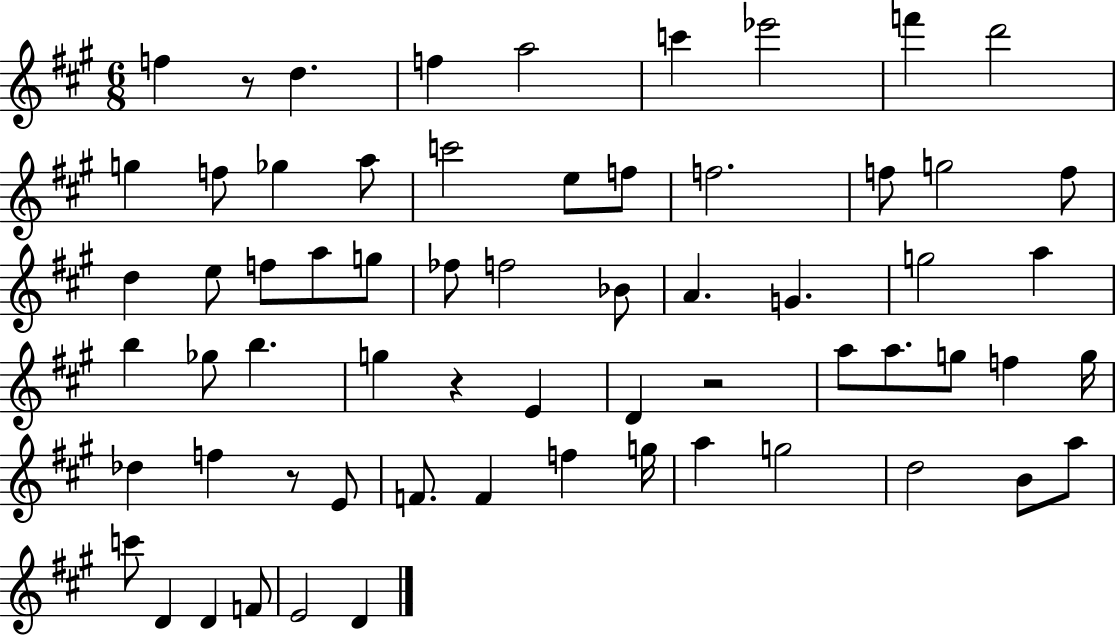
X:1
T:
M:6/8
L:1/8
K:A
=f2 z d3 | =f2 a4 | =c'2 _e'4 | =f'2 d'4 |
=g2 =f _g2 a | =c'4 e =f | =f6 | =f =g4 =f |
d2 e =f a =g | _f =f4 _B | A3 =G3 | =g4 a2 |
b2 _g b3 | =g2 z2 E2 | D2 z4 | a a3/2 =g =f2 =g/2 |
_d2 =f2 z E | =F3/2 =F2 =f2 =g/2 | a2 =g4 | d4 B a |
=c' D2 D2 =F | E4 D2 |]